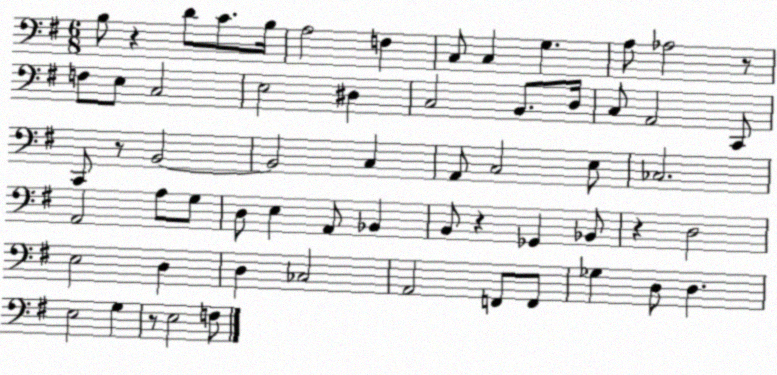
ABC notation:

X:1
T:
M:6/8
L:1/8
K:G clef=bass
B, z2 D C3/2 B,/2 | A,4 =F,2 | C, C,2 G,3 | A, _A,4 z |
=F, E, C,4 | E,4 ^D,2 | C,4 B,,3/2 D,/2 | C, A,,4 C,, |
C,, z B,,4- | B,,4 C,2 | A,, C,4 E, | _C,6 |
A,,4 A, G, | D, E,2 A,, _B,,2 | B,, z2 _G,,2 _B,, | z2 D,4 |
E,4 D,2 | D,2 _C,4 | A,,4 =F,, =F,, | _G,2 D, D,3 |
E,4 G,2 | z E,4 =F, |]